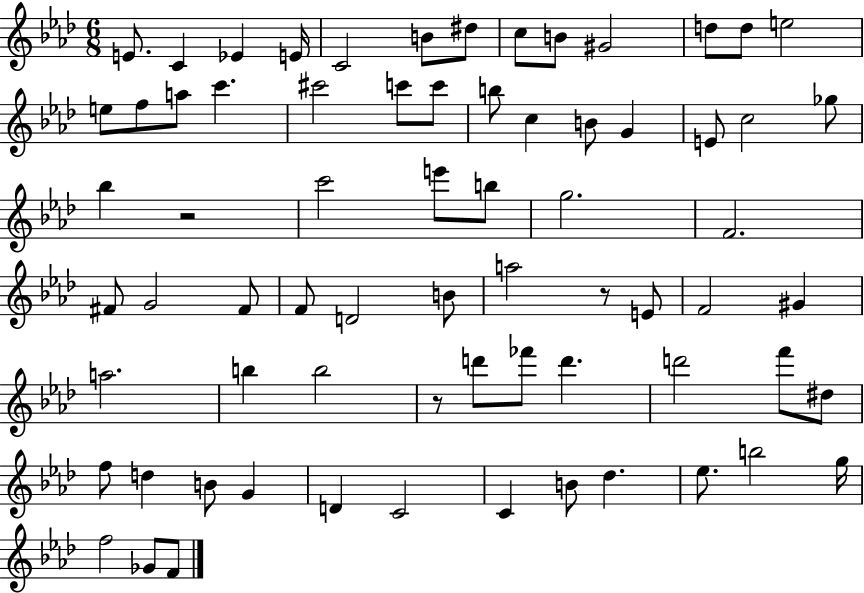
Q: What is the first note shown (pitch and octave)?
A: E4